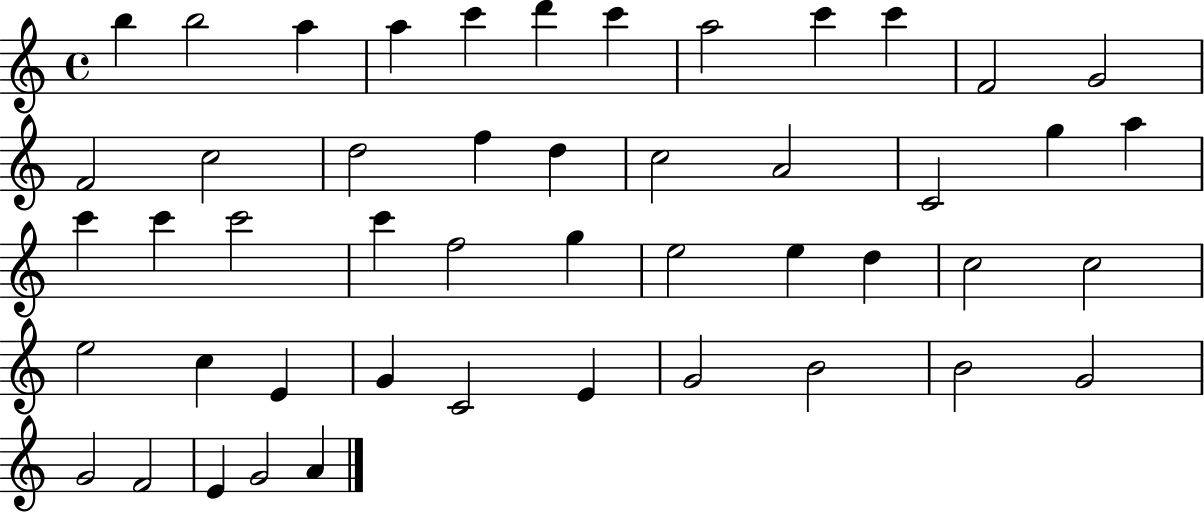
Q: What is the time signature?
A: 4/4